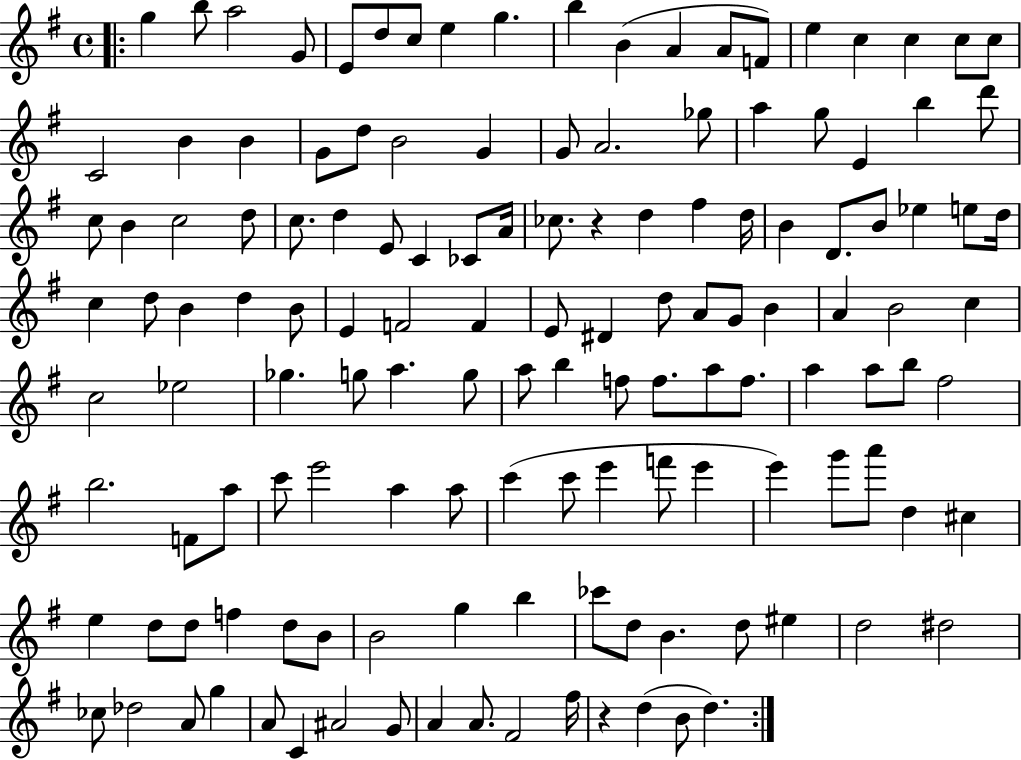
X:1
T:
M:C
L:1/8
K:G
|: g2 b a4 G | E d c e2 g3 | b2 (B2 A2 A =F) | e2 c2 c2 c c |
C4 B2 B2 | G d B4 G2 | G A6 _g | a2 g E2 b2 d' |
c B2 c4 d | c3/2 d2 E C2 _C A/2 | _c3/2 z2 d2 f2 d/2 | B2 D3/2 B _e2 =e d/2 |
c2 d B2 d2 B | E2 =F4 =F2 | E ^D2 =d A G B2 | A2 B4 c2 |
c4 _e4 | _g3 =g a3 =g | a b2 =f =f3/2 a =f3/2 | a2 a b f4 |
b6 =F a | c' e'4 a2 a | (c'2 c' e'2 =f' e'2 | e'2) g' a' d2 ^c2 |
e2 d d =f2 d B | B4 g2 b2 | _c' d B3 d ^e2 | d4 ^d4 |
_c _d4 A g2 | A C2 ^A4 G | A2 A3/2 F4 f/2 | z2 (d2 B d3) :|